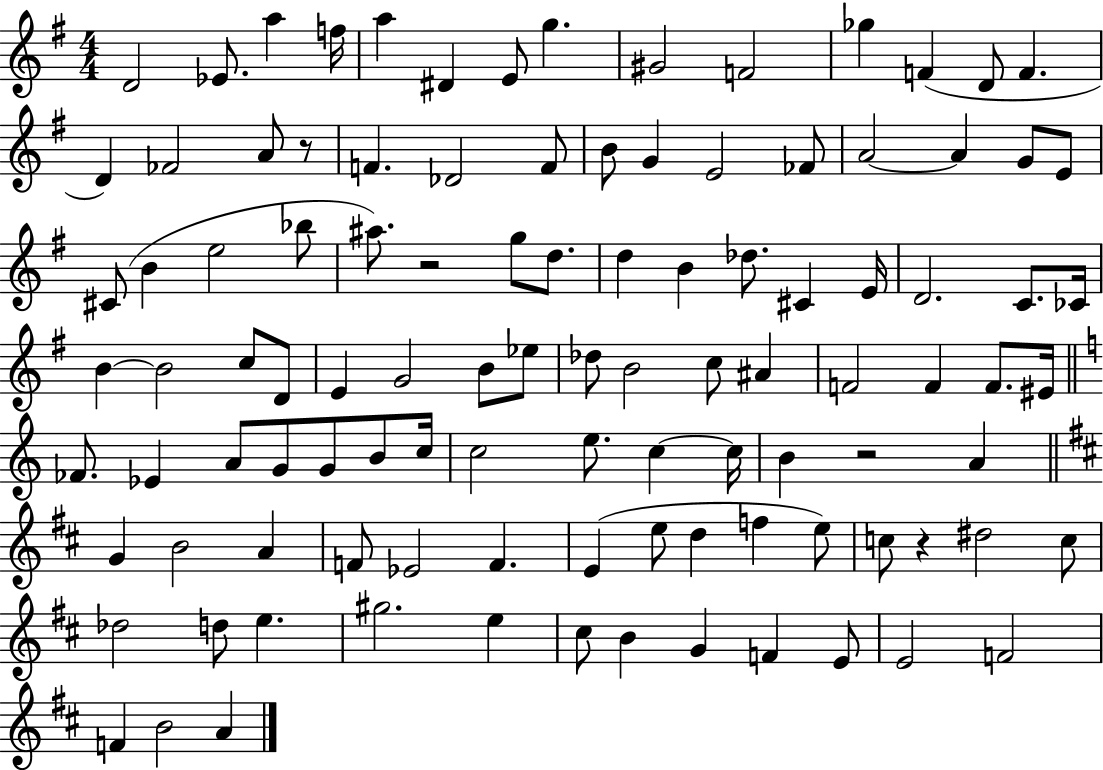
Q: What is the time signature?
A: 4/4